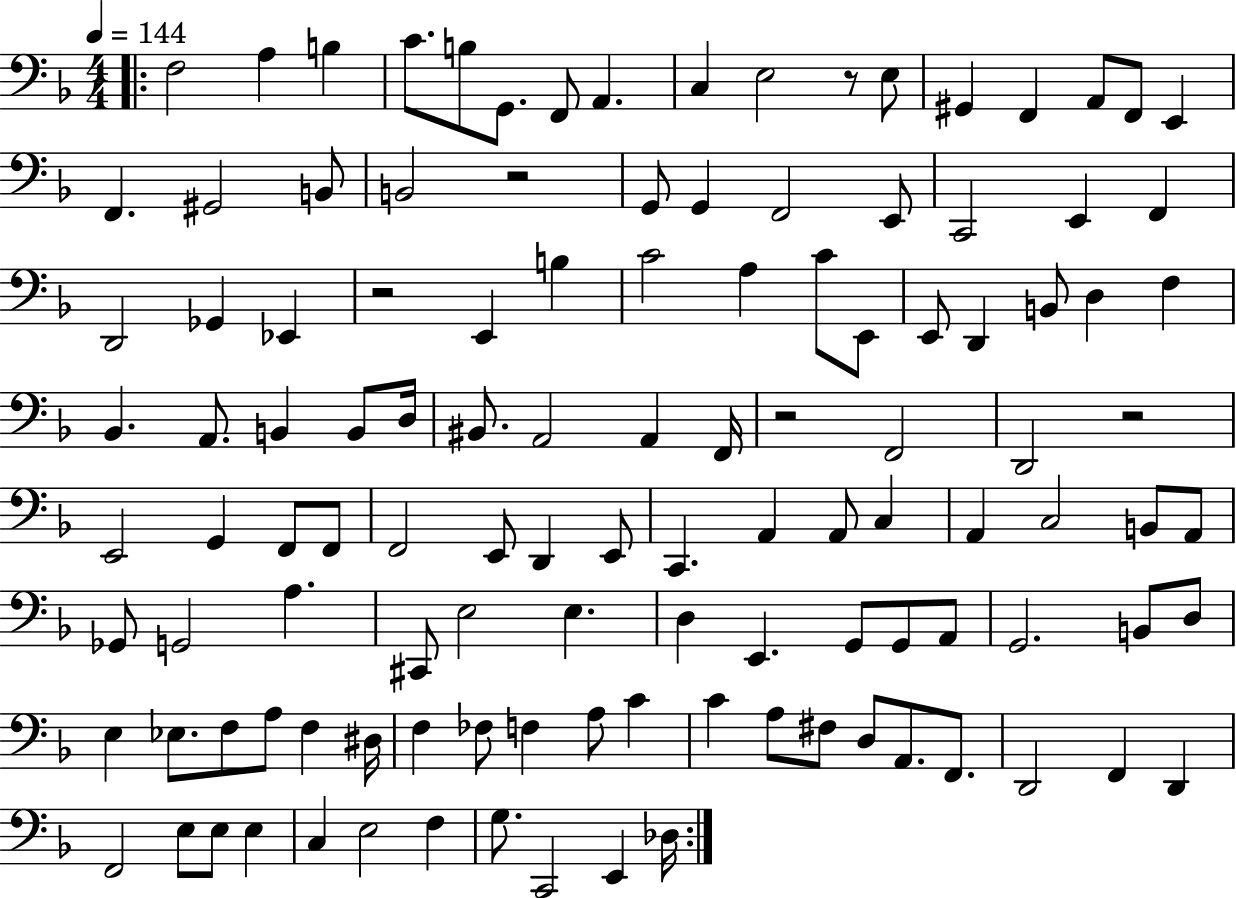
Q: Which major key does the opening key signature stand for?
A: F major